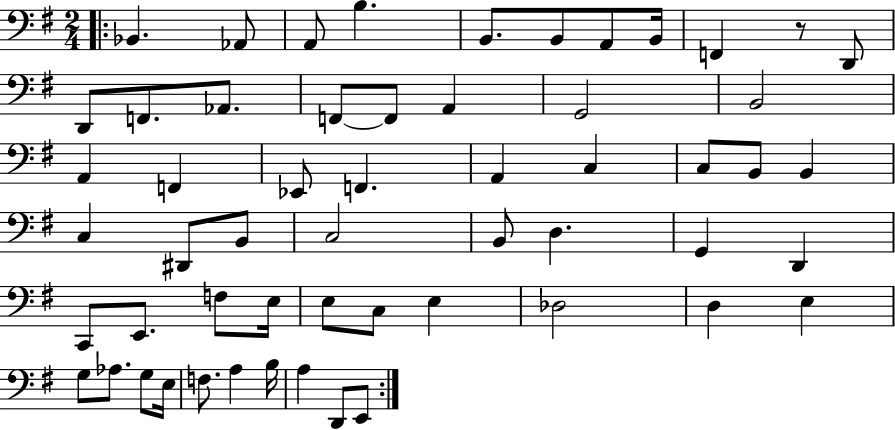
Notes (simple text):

Bb2/q. Ab2/e A2/e B3/q. B2/e. B2/e A2/e B2/s F2/q R/e D2/e D2/e F2/e. Ab2/e. F2/e F2/e A2/q G2/h B2/h A2/q F2/q Eb2/e F2/q. A2/q C3/q C3/e B2/e B2/q C3/q D#2/e B2/e C3/h B2/e D3/q. G2/q D2/q C2/e E2/e. F3/e E3/s E3/e C3/e E3/q Db3/h D3/q E3/q G3/e Ab3/e. G3/e E3/s F3/e. A3/q B3/s A3/q D2/e E2/e